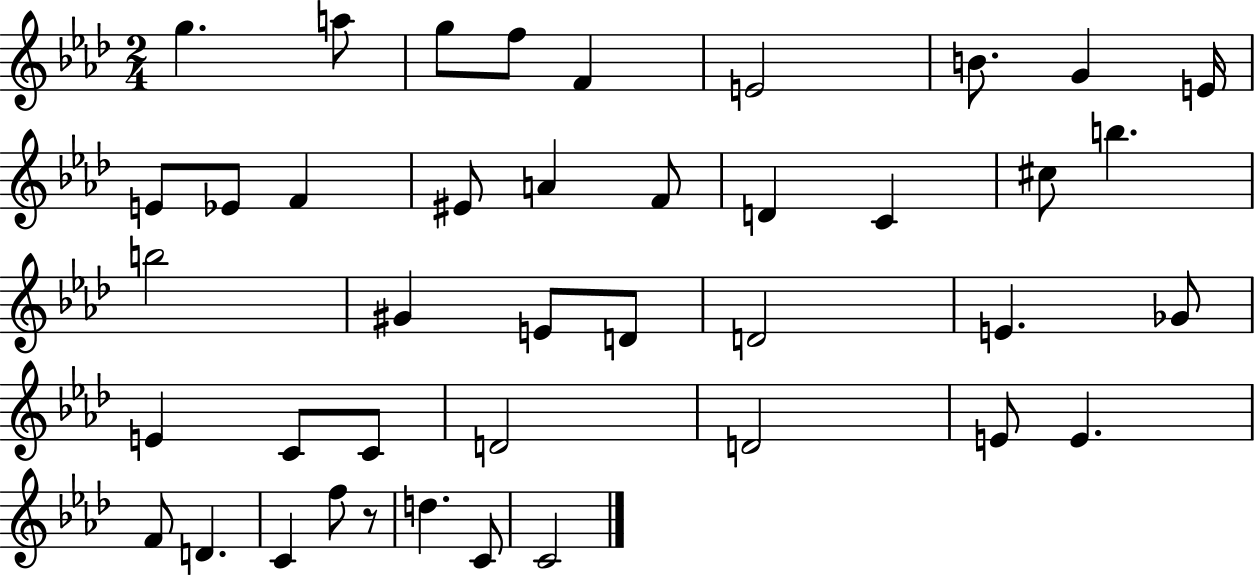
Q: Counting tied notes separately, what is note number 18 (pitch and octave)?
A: C#5